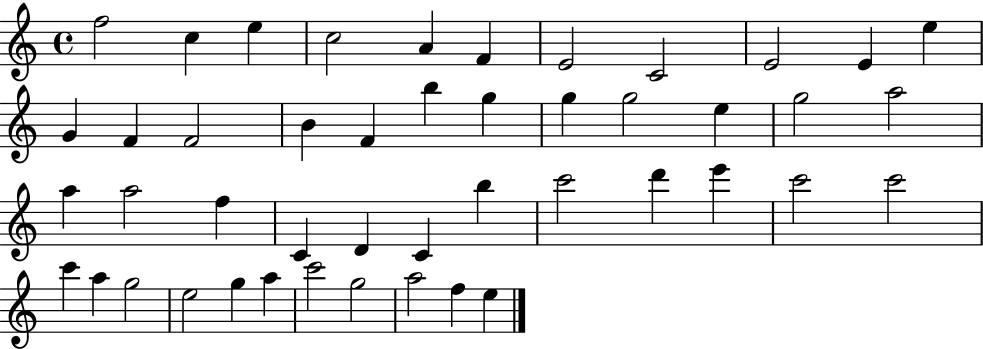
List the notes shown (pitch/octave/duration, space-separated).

F5/h C5/q E5/q C5/h A4/q F4/q E4/h C4/h E4/h E4/q E5/q G4/q F4/q F4/h B4/q F4/q B5/q G5/q G5/q G5/h E5/q G5/h A5/h A5/q A5/h F5/q C4/q D4/q C4/q B5/q C6/h D6/q E6/q C6/h C6/h C6/q A5/q G5/h E5/h G5/q A5/q C6/h G5/h A5/h F5/q E5/q